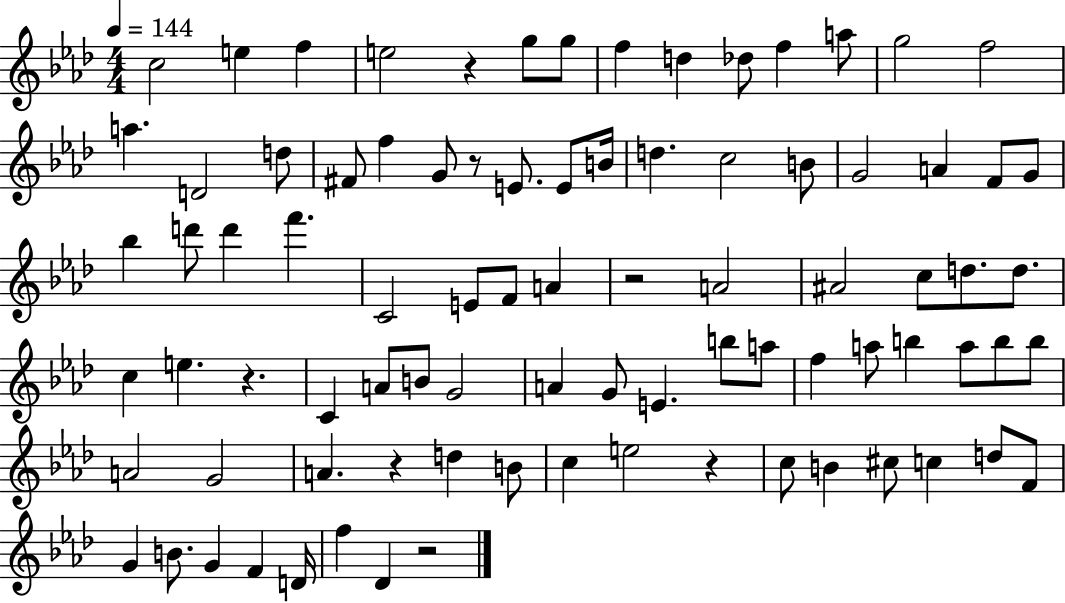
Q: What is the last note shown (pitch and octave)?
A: Db4